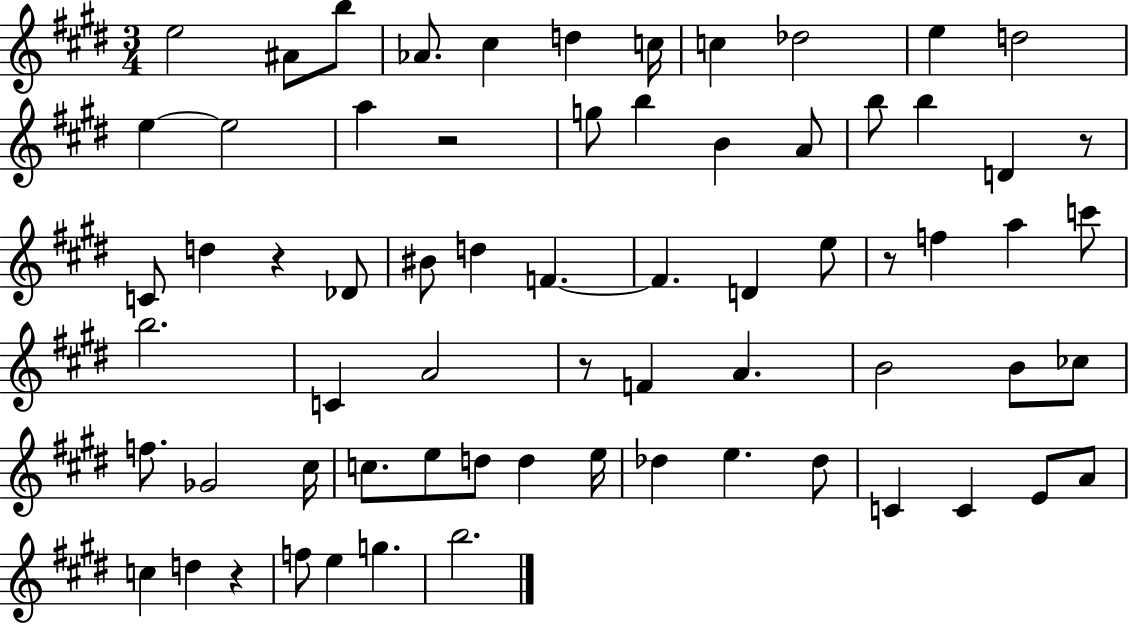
X:1
T:
M:3/4
L:1/8
K:E
e4 ^A b | _A3/2 c2 =d2 =c/2 | =c2 _d4 | e2 =d4 |
e2- e4 | a2 z4 | =g b2 B2 A | b b2 =D2 z |
=C =d2 z2 _D | ^B =d2 =F3- | =F3 =D2 e | z =f2 a2 =c' |
b6 | =C2 A4 | z =F2 A3 | B4 B _c |
=f3/2 _G4 c/2 | =c3/2 e =d =d2 e/2 | _d2 e3 _d | =C2 =C2 E A |
=c2 =d2 z2 | =f e2 =g3 | b6 |]